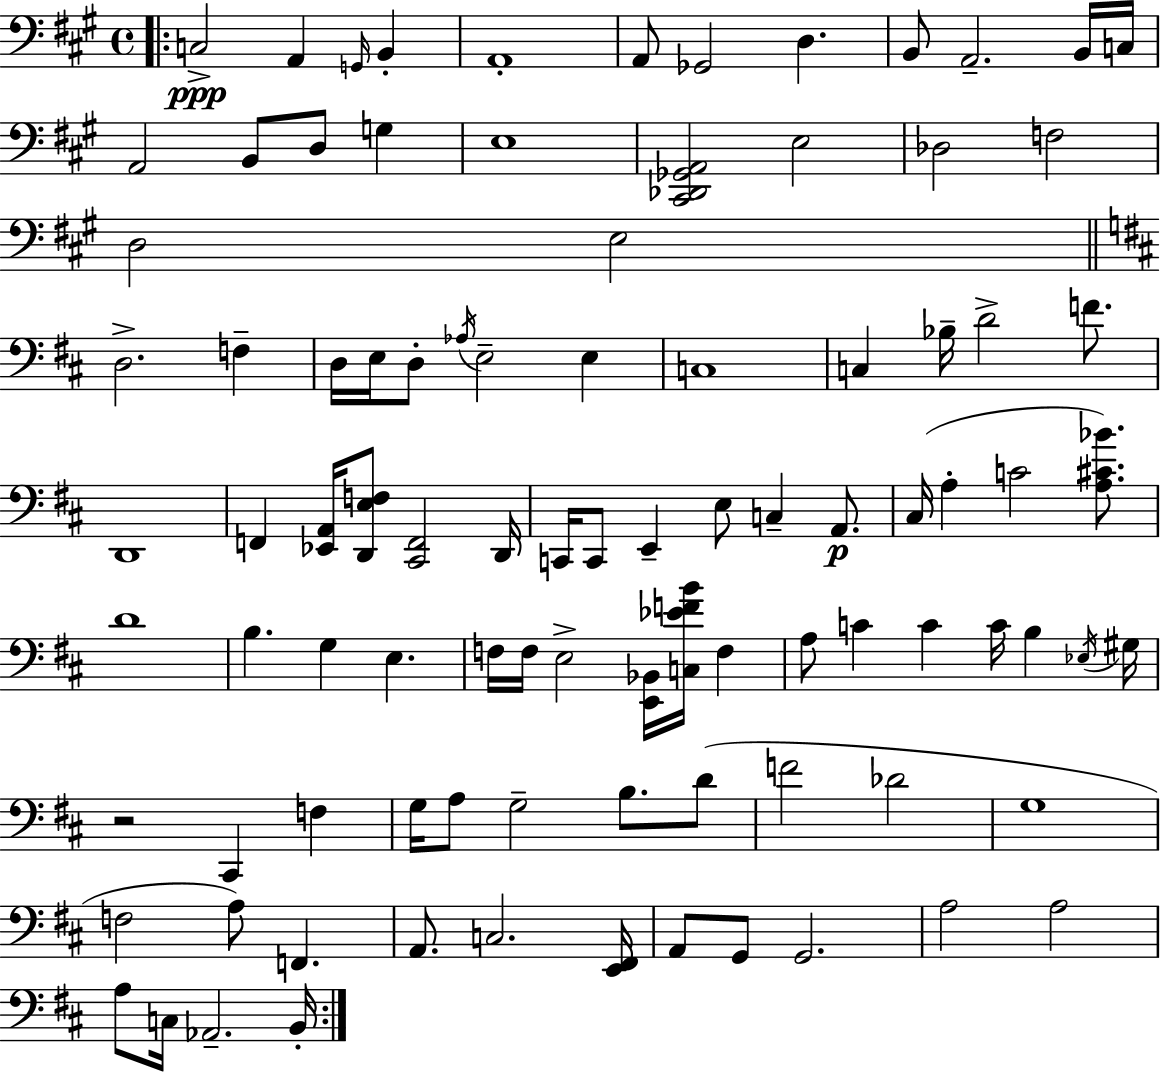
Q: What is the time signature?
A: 4/4